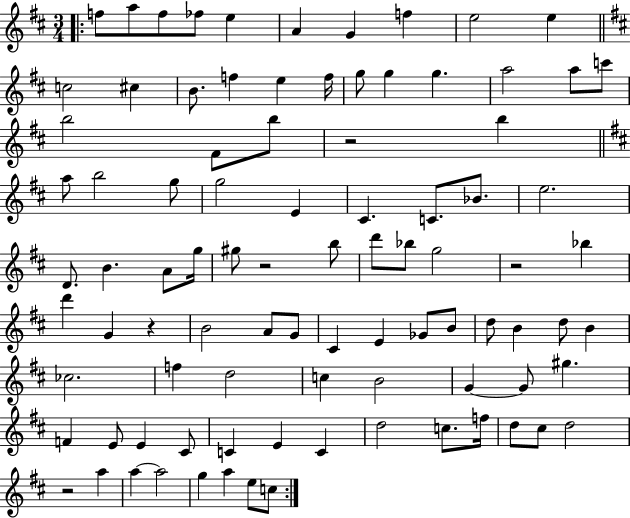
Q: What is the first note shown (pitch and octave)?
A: F5